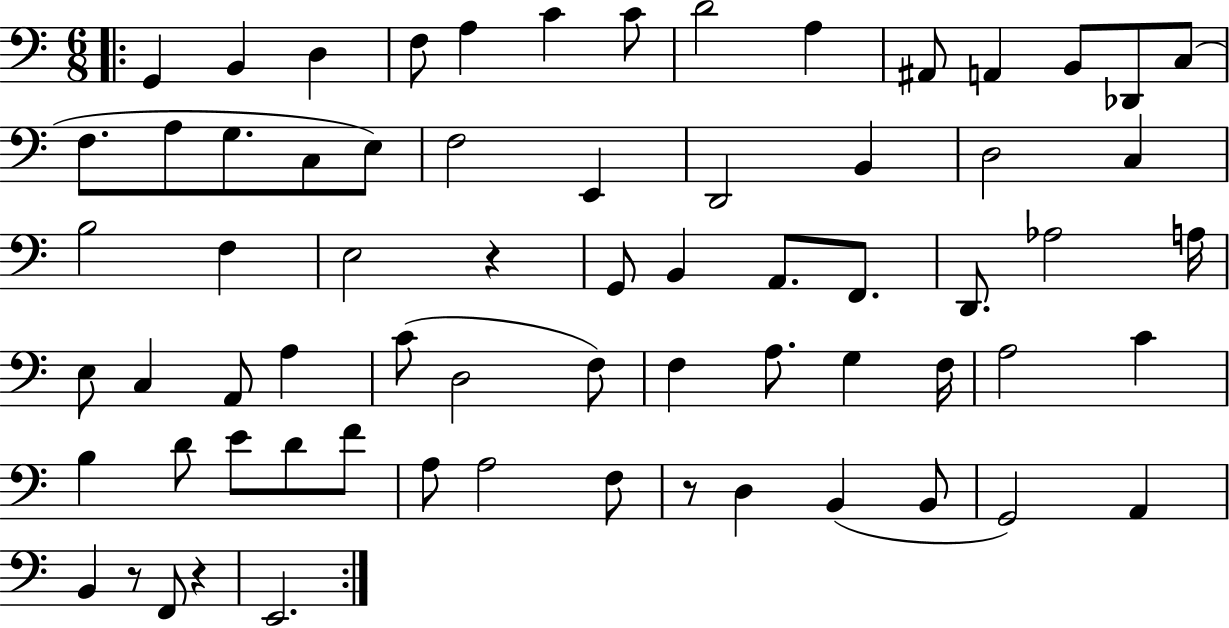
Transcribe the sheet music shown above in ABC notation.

X:1
T:
M:6/8
L:1/8
K:C clef=bass
|: G,,2 B,,2 D,2 | F, A,2 C2 C | D4 A,2 | ^A,, =A,,2 B,, _D,, (C, |
F,3/2 A, G,3/2 C, E,) | F,4 E,,2 | D,,4 B,,2 | D,4 C,2 |
B,4 F,2 | E,4 z2 | G,, B,,2 A,,3/2 F,,3/2 | D,,3/2 _A,4 =A,/2 |
E, C,2 A,, A,2 | (C D,4 F,) | F,2 A,3/2 G,2 F,/2 | A,4 C2 |
B,2 D E D F | A, A,4 F, | z D,2 (B,,2 B,, | G,,4) A,,2 |
B,,2 z F,, z2 | E,,6 :|